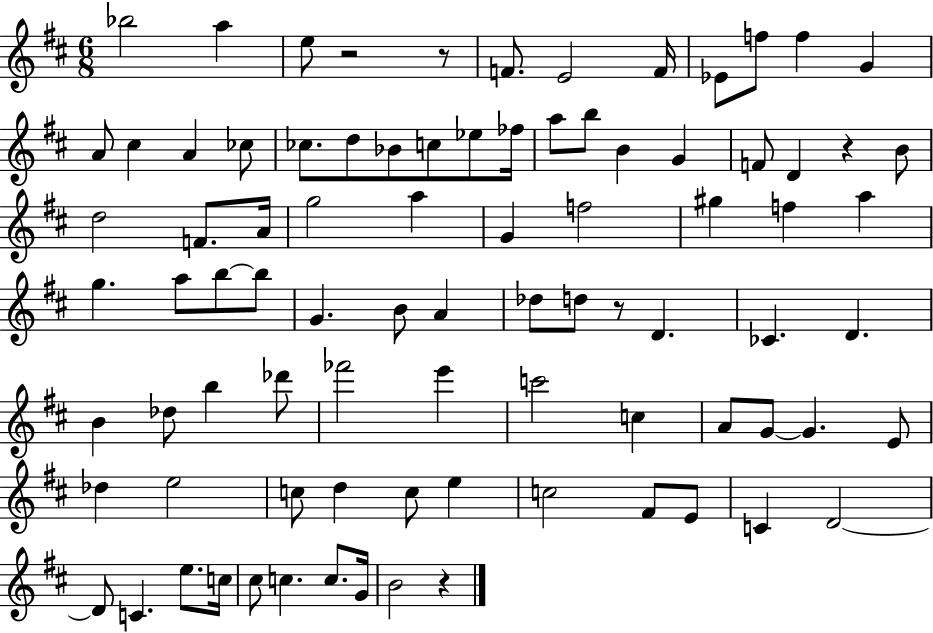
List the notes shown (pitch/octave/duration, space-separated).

Bb5/h A5/q E5/e R/h R/e F4/e. E4/h F4/s Eb4/e F5/e F5/q G4/q A4/e C#5/q A4/q Cb5/e Cb5/e. D5/e Bb4/e C5/e Eb5/e Fb5/s A5/e B5/e B4/q G4/q F4/e D4/q R/q B4/e D5/h F4/e. A4/s G5/h A5/q G4/q F5/h G#5/q F5/q A5/q G5/q. A5/e B5/e B5/e G4/q. B4/e A4/q Db5/e D5/e R/e D4/q. Cb4/q. D4/q. B4/q Db5/e B5/q Db6/e Fb6/h E6/q C6/h C5/q A4/e G4/e G4/q. E4/e Db5/q E5/h C5/e D5/q C5/e E5/q C5/h F#4/e E4/e C4/q D4/h D4/e C4/q. E5/e. C5/s C#5/e C5/q. C5/e. G4/s B4/h R/q